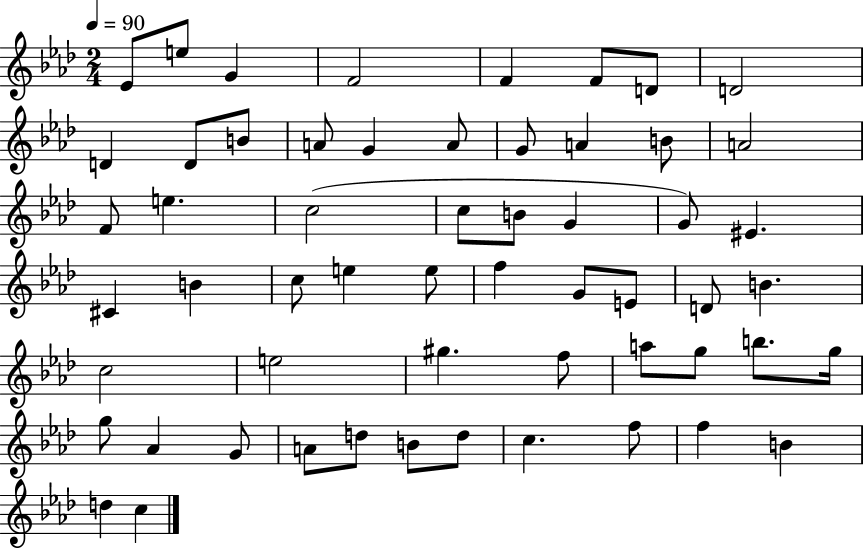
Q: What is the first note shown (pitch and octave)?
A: Eb4